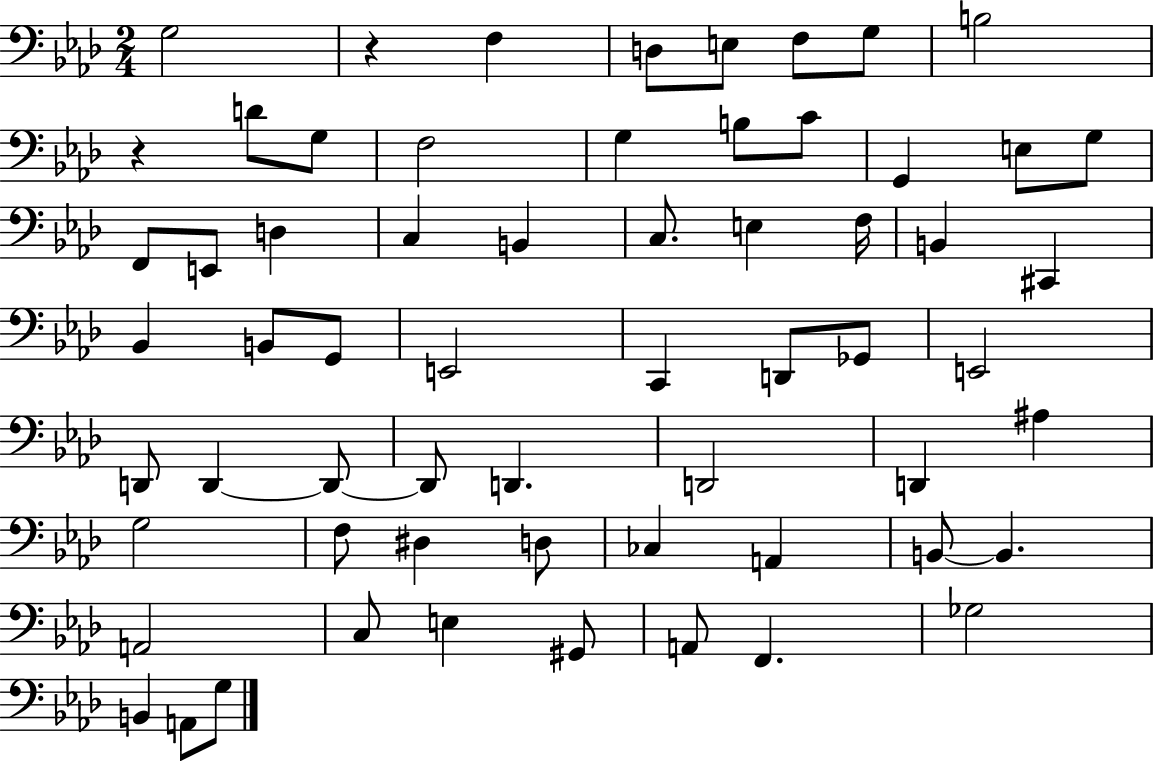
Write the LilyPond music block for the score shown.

{
  \clef bass
  \numericTimeSignature
  \time 2/4
  \key aes \major
  g2 | r4 f4 | d8 e8 f8 g8 | b2 | \break r4 d'8 g8 | f2 | g4 b8 c'8 | g,4 e8 g8 | \break f,8 e,8 d4 | c4 b,4 | c8. e4 f16 | b,4 cis,4 | \break bes,4 b,8 g,8 | e,2 | c,4 d,8 ges,8 | e,2 | \break d,8 d,4~ d,8~ | d,8 d,4. | d,2 | d,4 ais4 | \break g2 | f8 dis4 d8 | ces4 a,4 | b,8~ b,4. | \break a,2 | c8 e4 gis,8 | a,8 f,4. | ges2 | \break b,4 a,8 g8 | \bar "|."
}